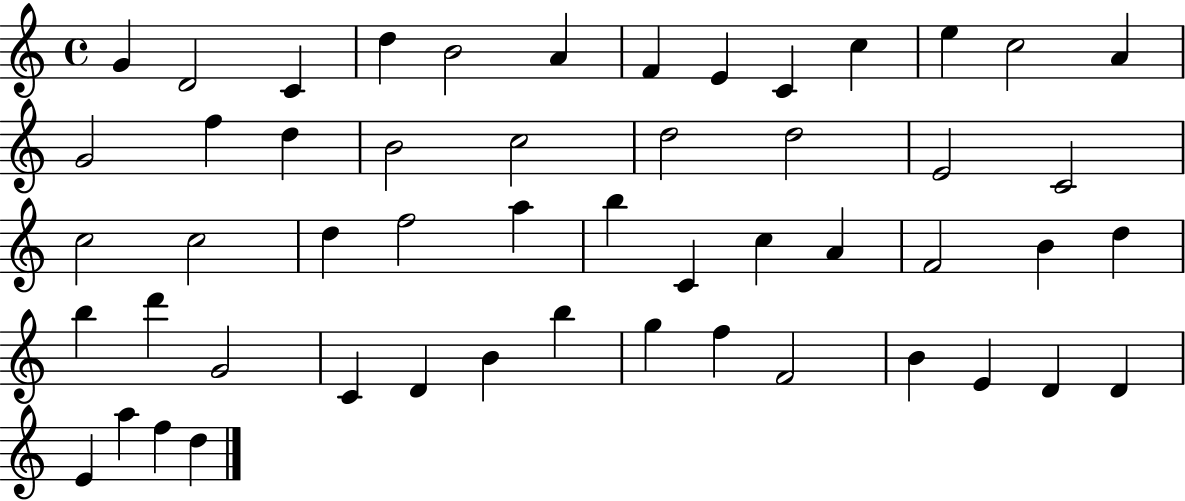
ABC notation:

X:1
T:
M:C
L:1/8
K:C
G2 D4 C2 | d2 B4 A2 | F2 E2 C2 c2 | e2 c4 A2 |
G4 f2 d2 | B4 c4 | d4 d4 | E4 C4 |
c4 c4 | d2 f4 a2 | b2 C2 c2 A2 | F4 B2 d2 |
b2 d'2 G4 | C2 D2 B2 b2 | g2 f2 F4 | B2 E2 D2 D2 |
E2 a2 f2 d2 |]